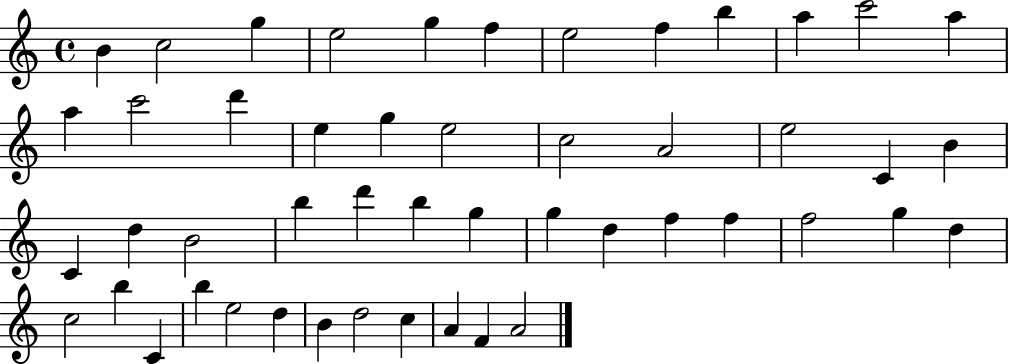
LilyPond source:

{
  \clef treble
  \time 4/4
  \defaultTimeSignature
  \key c \major
  b'4 c''2 g''4 | e''2 g''4 f''4 | e''2 f''4 b''4 | a''4 c'''2 a''4 | \break a''4 c'''2 d'''4 | e''4 g''4 e''2 | c''2 a'2 | e''2 c'4 b'4 | \break c'4 d''4 b'2 | b''4 d'''4 b''4 g''4 | g''4 d''4 f''4 f''4 | f''2 g''4 d''4 | \break c''2 b''4 c'4 | b''4 e''2 d''4 | b'4 d''2 c''4 | a'4 f'4 a'2 | \break \bar "|."
}